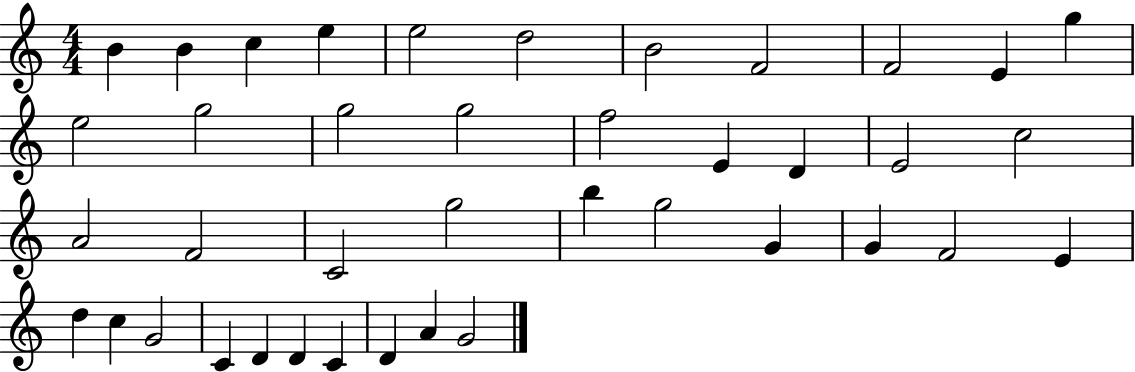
{
  \clef treble
  \numericTimeSignature
  \time 4/4
  \key c \major
  b'4 b'4 c''4 e''4 | e''2 d''2 | b'2 f'2 | f'2 e'4 g''4 | \break e''2 g''2 | g''2 g''2 | f''2 e'4 d'4 | e'2 c''2 | \break a'2 f'2 | c'2 g''2 | b''4 g''2 g'4 | g'4 f'2 e'4 | \break d''4 c''4 g'2 | c'4 d'4 d'4 c'4 | d'4 a'4 g'2 | \bar "|."
}